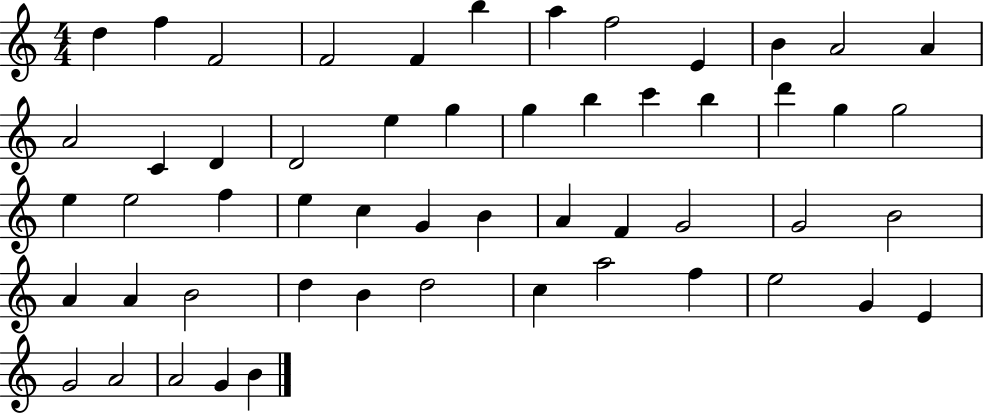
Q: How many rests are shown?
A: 0